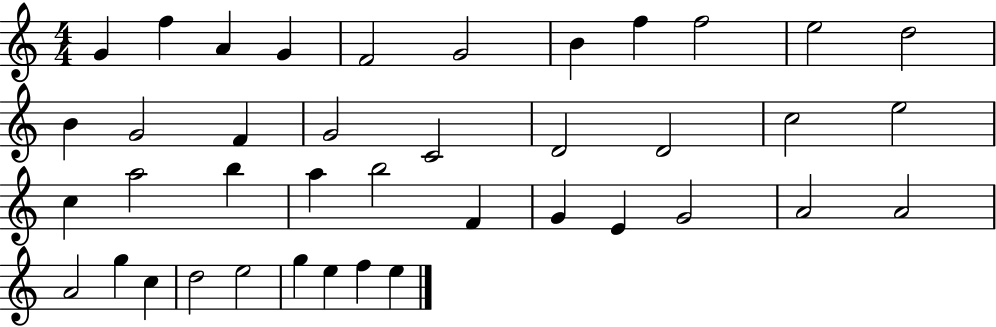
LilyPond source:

{
  \clef treble
  \numericTimeSignature
  \time 4/4
  \key c \major
  g'4 f''4 a'4 g'4 | f'2 g'2 | b'4 f''4 f''2 | e''2 d''2 | \break b'4 g'2 f'4 | g'2 c'2 | d'2 d'2 | c''2 e''2 | \break c''4 a''2 b''4 | a''4 b''2 f'4 | g'4 e'4 g'2 | a'2 a'2 | \break a'2 g''4 c''4 | d''2 e''2 | g''4 e''4 f''4 e''4 | \bar "|."
}